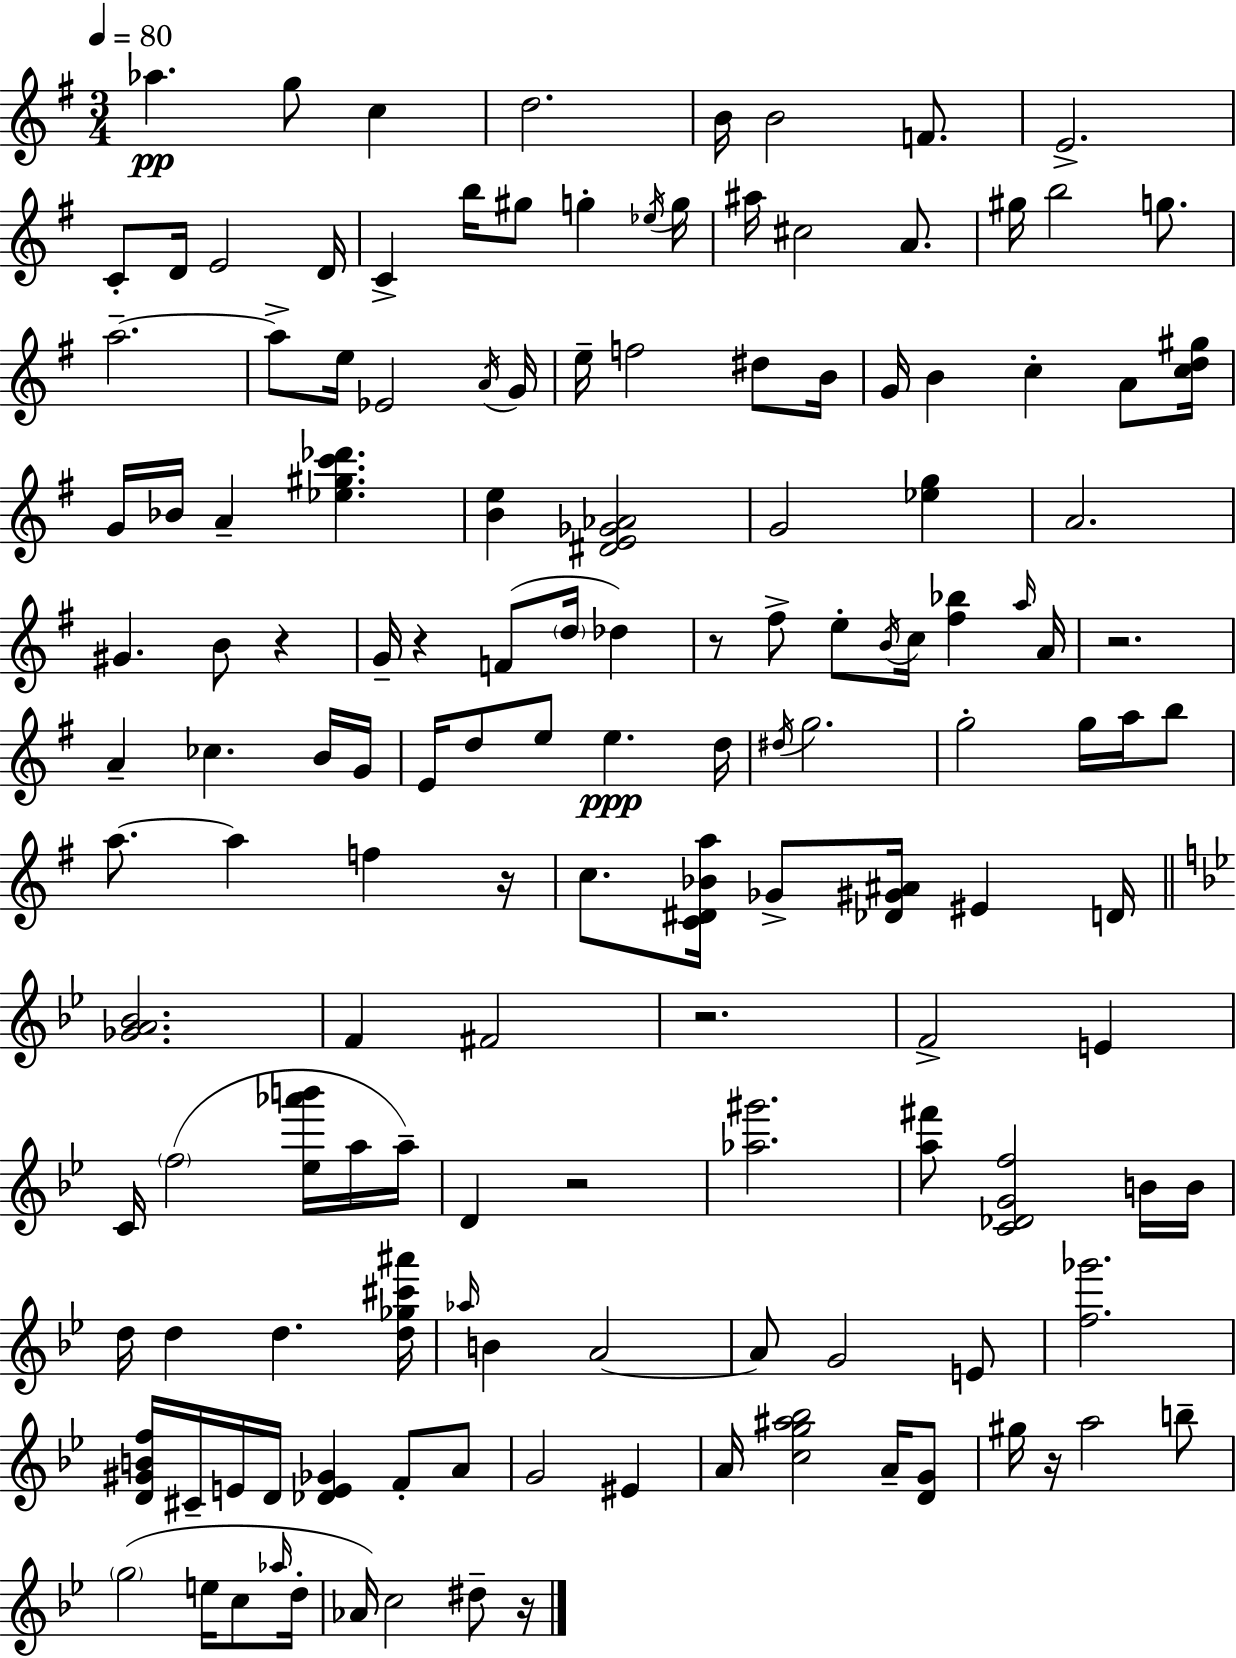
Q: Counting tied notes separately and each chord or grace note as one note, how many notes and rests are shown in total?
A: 145